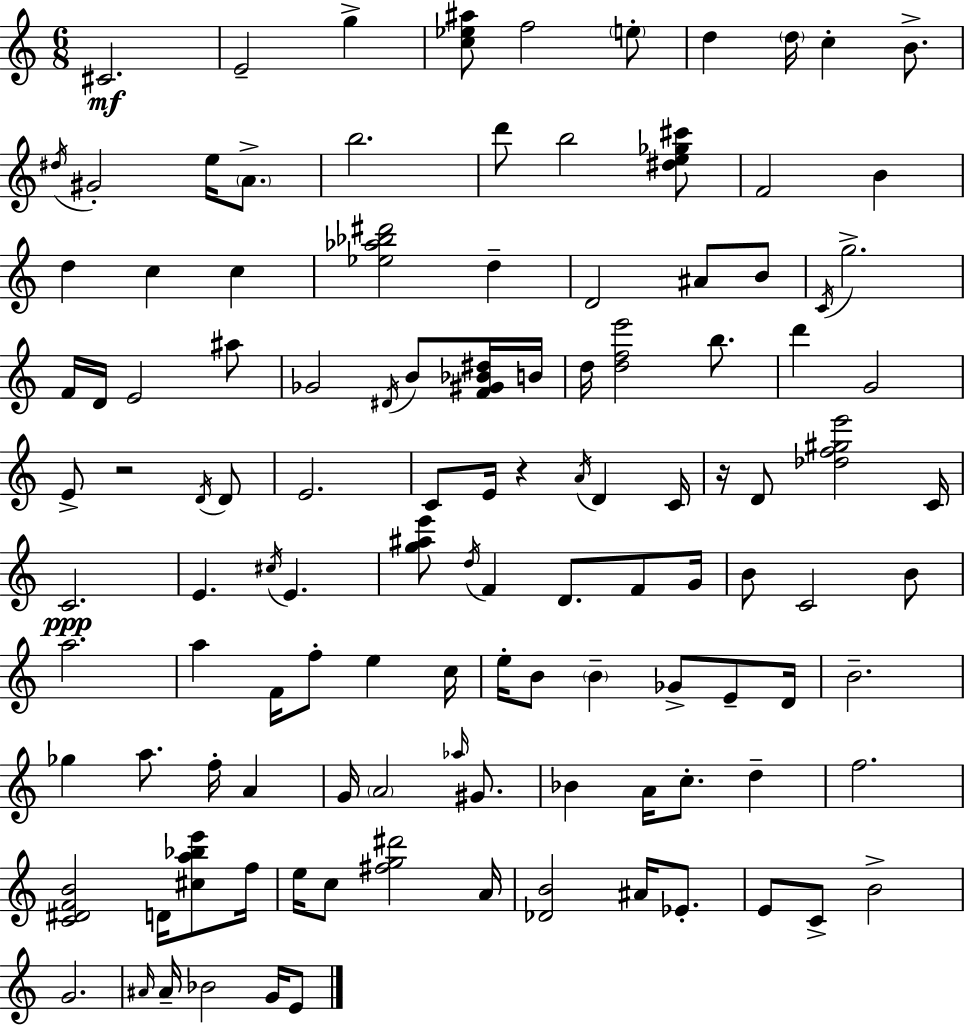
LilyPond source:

{
  \clef treble
  \numericTimeSignature
  \time 6/8
  \key a \minor
  cis'2.\mf | e'2-- g''4-> | <c'' ees'' ais''>8 f''2 \parenthesize e''8-. | d''4 \parenthesize d''16 c''4-. b'8.-> | \break \acciaccatura { dis''16 } gis'2-. e''16 \parenthesize a'8.-> | b''2. | d'''8 b''2 <dis'' e'' ges'' cis'''>8 | f'2 b'4 | \break d''4 c''4 c''4 | <ees'' aes'' bes'' dis'''>2 d''4-- | d'2 ais'8 b'8 | \acciaccatura { c'16 } g''2.-> | \break f'16 d'16 e'2 ais''8 | ges'2 \acciaccatura { dis'16 } b'8 <f' gis' bes' dis''>16 b'16 | d''16 <d'' f'' e'''>2 b''8. | d'''4 g'2 | \break e'8-> r2 \acciaccatura { d'16 } d'8 | e'2. | c'8 e'16 r4 \acciaccatura { a'16 } d'4 c'16 | r16 d'8 <des'' f'' gis'' e'''>2 c'16 | \break c'2.\ppp | e'4. \acciaccatura { cis''16 } e'4. | <g'' ais'' e'''>8 \acciaccatura { d''16 } f'4 d'8. f'8 g'16 | b'8 c'2 b'8 | \break a''2. | a''4 f'16 f''8-. e''4 c''16 | e''16-. b'8 \parenthesize b'4-- ges'8-> e'8-- d'16 | b'2.-- | \break ges''4 a''8. f''16-. a'4 | g'16 \parenthesize a'2 \grace { aes''16 } gis'8. | bes'4 a'16 c''8.-. d''4-- | f''2. | \break <c' dis' f' b'>2 d'16 <cis'' a'' bes'' e'''>8 f''16 | e''16 c''8 <fis'' g'' dis'''>2 a'16 | <des' b'>2 ais'16 ees'8.-. | e'8 c'8-> b'2-> | \break g'2. | \grace { ais'16 } ais'16-- bes'2 g'16 e'8 | \bar "|."
}